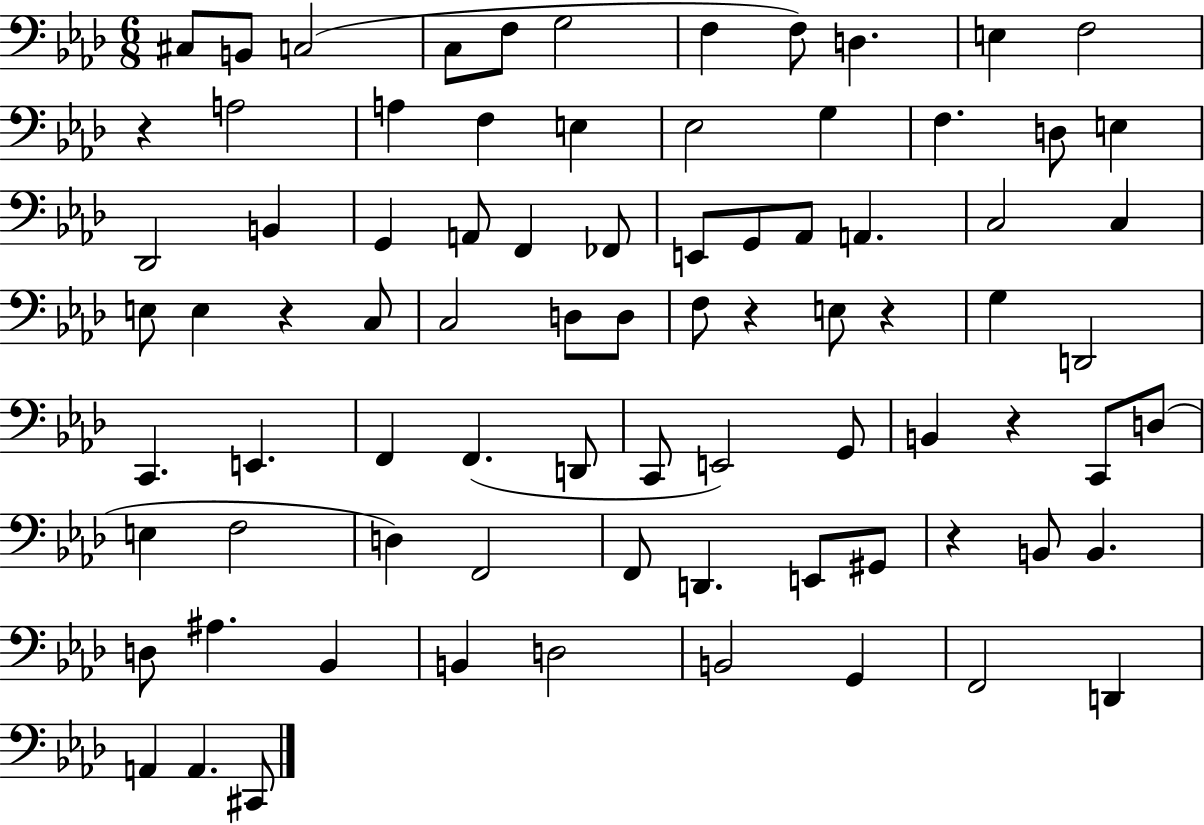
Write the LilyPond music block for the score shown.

{
  \clef bass
  \numericTimeSignature
  \time 6/8
  \key aes \major
  cis8 b,8 c2( | c8 f8 g2 | f4 f8) d4. | e4 f2 | \break r4 a2 | a4 f4 e4 | ees2 g4 | f4. d8 e4 | \break des,2 b,4 | g,4 a,8 f,4 fes,8 | e,8 g,8 aes,8 a,4. | c2 c4 | \break e8 e4 r4 c8 | c2 d8 d8 | f8 r4 e8 r4 | g4 d,2 | \break c,4. e,4. | f,4 f,4.( d,8 | c,8 e,2) g,8 | b,4 r4 c,8 d8( | \break e4 f2 | d4) f,2 | f,8 d,4. e,8 gis,8 | r4 b,8 b,4. | \break d8 ais4. bes,4 | b,4 d2 | b,2 g,4 | f,2 d,4 | \break a,4 a,4. cis,8 | \bar "|."
}